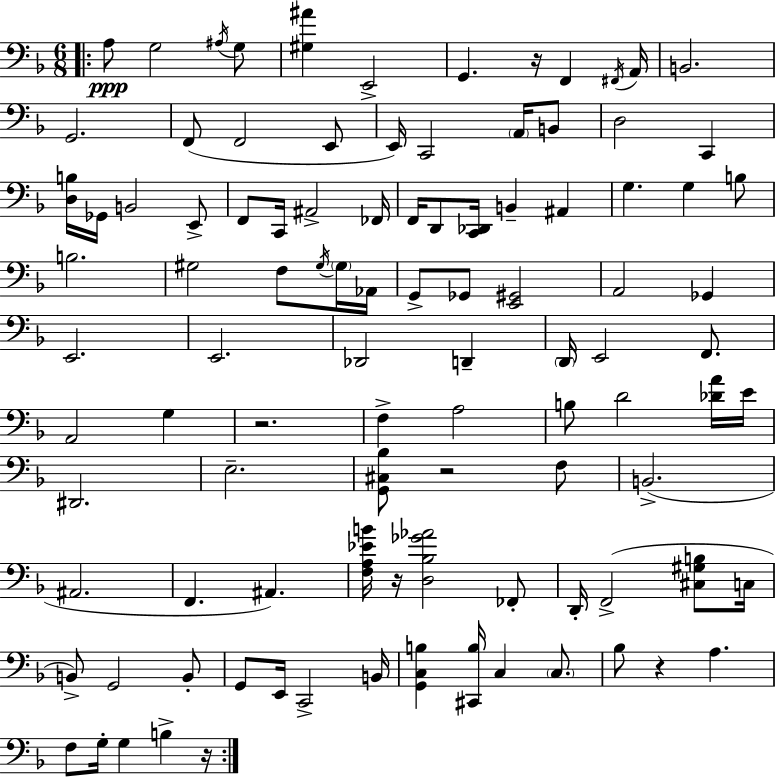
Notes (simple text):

A3/e G3/h {A#3/s} G3/e [G#3,A#4]/q E2/h G2/q. R/s F2/q {F#2/s} A2/s B2/h. G2/h. F2/e F2/h E2/e E2/s C2/h A2/s B2/e D3/h C2/q [D3,B3]/s Gb2/s B2/h E2/e F2/e C2/s A#2/h Fb2/s F2/s D2/e [C2,Db2]/s B2/q A#2/q G3/q. G3/q B3/e B3/h. G#3/h F3/e {G#3/s} G#3/s Ab2/s G2/e Gb2/e [E2,G#2]/h A2/h Gb2/q E2/h. E2/h. Db2/h D2/q D2/s E2/h F2/e. A2/h G3/q R/h. F3/q A3/h B3/e D4/h [Db4,A4]/s E4/s D#2/h. E3/h. [G2,C#3,Bb3]/e R/h F3/e B2/h. A#2/h. F2/q. A#2/q. [F3,A3,Eb4,B4]/s R/s [D3,Bb3,Gb4,Ab4]/h Fb2/e D2/s F2/h [C#3,G#3,B3]/e C3/s B2/e G2/h B2/e G2/e E2/s C2/h B2/s [G2,C3,B3]/q [C#2,B3]/s C3/q C3/e. Bb3/e R/q A3/q. F3/e G3/s G3/q B3/q R/s